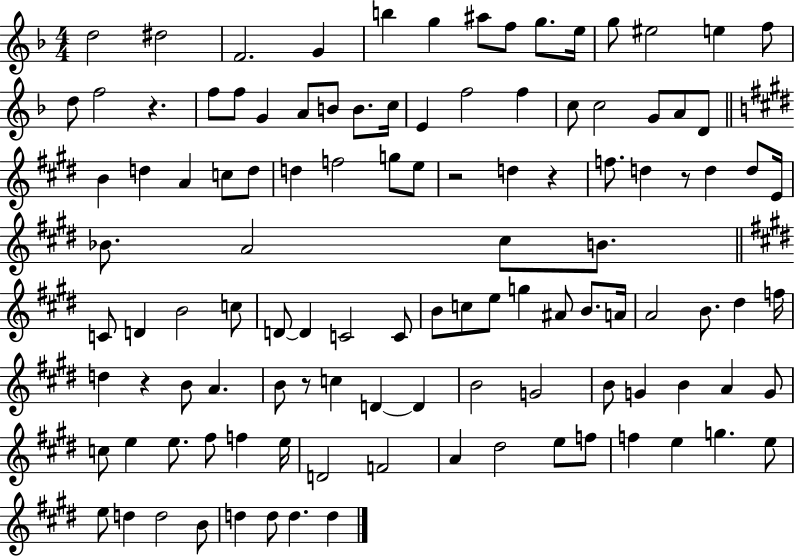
{
  \clef treble
  \numericTimeSignature
  \time 4/4
  \key f \major
  d''2 dis''2 | f'2. g'4 | b''4 g''4 ais''8 f''8 g''8. e''16 | g''8 eis''2 e''4 f''8 | \break d''8 f''2 r4. | f''8 f''8 g'4 a'8 b'8 b'8. c''16 | e'4 f''2 f''4 | c''8 c''2 g'8 a'8 d'8 | \break \bar "||" \break \key e \major b'4 d''4 a'4 c''8 d''8 | d''4 f''2 g''8 e''8 | r2 d''4 r4 | f''8. d''4 r8 d''4 d''8 e'16 | \break bes'8. a'2 cis''8 b'8. | \bar "||" \break \key e \major c'8 d'4 b'2 c''8 | d'8~ d'4 c'2 c'8 | b'8 c''8 e''8 g''4 ais'8 b'8. a'16 | a'2 b'8. dis''4 f''16 | \break d''4 r4 b'8 a'4. | b'8 r8 c''4 d'4~ d'4 | b'2 g'2 | b'8 g'4 b'4 a'4 g'8 | \break c''8 e''4 e''8. fis''8 f''4 e''16 | d'2 f'2 | a'4 dis''2 e''8 f''8 | f''4 e''4 g''4. e''8 | \break e''8 d''4 d''2 b'8 | d''4 d''8 d''4. d''4 | \bar "|."
}